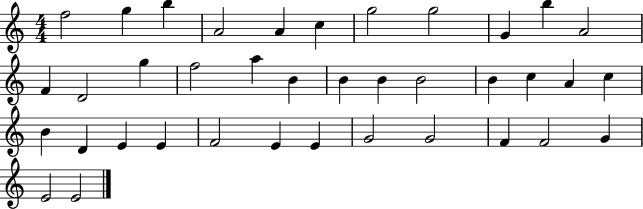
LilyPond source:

{
  \clef treble
  \numericTimeSignature
  \time 4/4
  \key c \major
  f''2 g''4 b''4 | a'2 a'4 c''4 | g''2 g''2 | g'4 b''4 a'2 | \break f'4 d'2 g''4 | f''2 a''4 b'4 | b'4 b'4 b'2 | b'4 c''4 a'4 c''4 | \break b'4 d'4 e'4 e'4 | f'2 e'4 e'4 | g'2 g'2 | f'4 f'2 g'4 | \break e'2 e'2 | \bar "|."
}